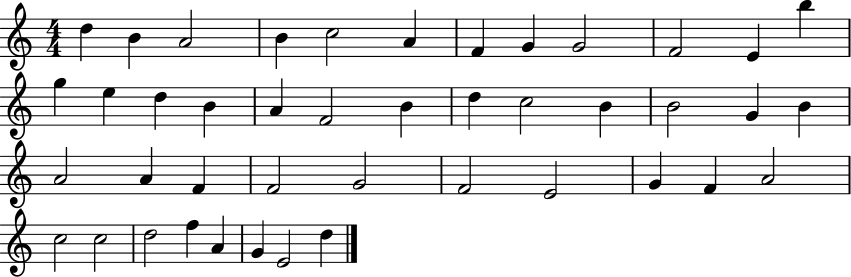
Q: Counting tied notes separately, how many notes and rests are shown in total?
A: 43